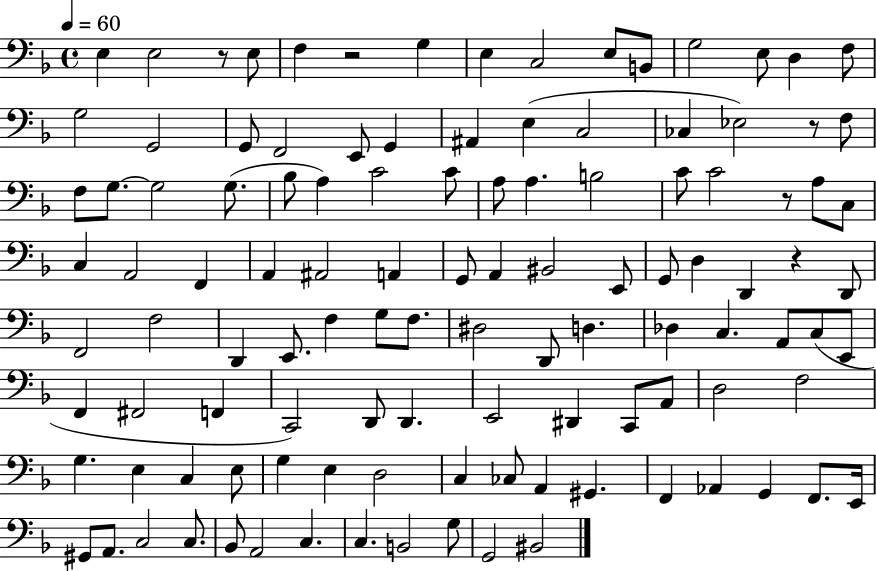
X:1
T:
M:C
L:1/8
Q:1/4=60
K:F clef=bass
E,2 E,4 z E, | F,2 z4 G,2 | E,2 C,4 E, =B,, | G,4 E, D,2 F, |
G,4 G,,4 | G,, F,,4 E,, G,,2 | ^A,,2 (E,2 C,4 | _C,2 _E,4) z F, |
F, G,3/2- G,4 (G,3/2 | B, A,2) C4 C | A, A,3 =B,4 | C C4 z A, C, |
C,2 A,,4 F,,2 | A,,2 ^A,,4 =A,,2 | G,, A,,2 ^B,,4 E,, | G,, D,2 D,,2 z2 D,, |
F,,4 F,4 | D,,2 E,,3/2 F,2 G, F,3/2 | ^D,4 =D,, =D,3 | _D,2 C,3 A,, (C, E,, |
F,,2 ^F,,4 =F,,2 | C,,4) D,, D,,3 | E,,4 ^D,,2 C,, A,, | D,4 F,4 |
G,3 E,2 C,2 E, | G,2 E,2 D,4 | C,2 _C, A,,2 ^G,,3 | F,,2 _A,,2 G,,2 F,,3/2 E,,/2 |
^G,, A,,3/2 C,4 C,3/2 | B,, A,,4 C,3 | C,3 =B,,4 G, | G,,4 ^B,,4 |]